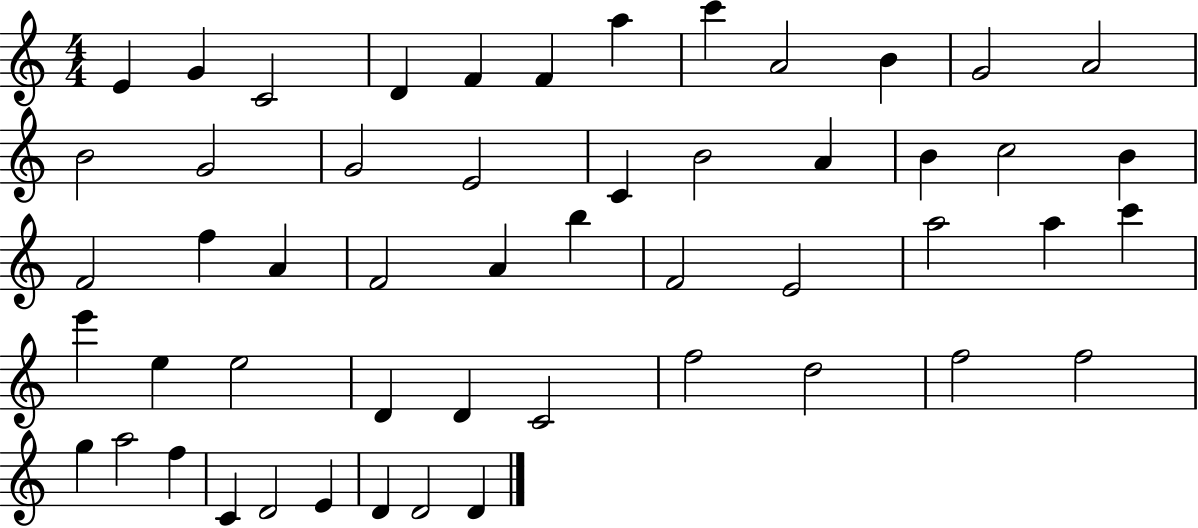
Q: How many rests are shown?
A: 0